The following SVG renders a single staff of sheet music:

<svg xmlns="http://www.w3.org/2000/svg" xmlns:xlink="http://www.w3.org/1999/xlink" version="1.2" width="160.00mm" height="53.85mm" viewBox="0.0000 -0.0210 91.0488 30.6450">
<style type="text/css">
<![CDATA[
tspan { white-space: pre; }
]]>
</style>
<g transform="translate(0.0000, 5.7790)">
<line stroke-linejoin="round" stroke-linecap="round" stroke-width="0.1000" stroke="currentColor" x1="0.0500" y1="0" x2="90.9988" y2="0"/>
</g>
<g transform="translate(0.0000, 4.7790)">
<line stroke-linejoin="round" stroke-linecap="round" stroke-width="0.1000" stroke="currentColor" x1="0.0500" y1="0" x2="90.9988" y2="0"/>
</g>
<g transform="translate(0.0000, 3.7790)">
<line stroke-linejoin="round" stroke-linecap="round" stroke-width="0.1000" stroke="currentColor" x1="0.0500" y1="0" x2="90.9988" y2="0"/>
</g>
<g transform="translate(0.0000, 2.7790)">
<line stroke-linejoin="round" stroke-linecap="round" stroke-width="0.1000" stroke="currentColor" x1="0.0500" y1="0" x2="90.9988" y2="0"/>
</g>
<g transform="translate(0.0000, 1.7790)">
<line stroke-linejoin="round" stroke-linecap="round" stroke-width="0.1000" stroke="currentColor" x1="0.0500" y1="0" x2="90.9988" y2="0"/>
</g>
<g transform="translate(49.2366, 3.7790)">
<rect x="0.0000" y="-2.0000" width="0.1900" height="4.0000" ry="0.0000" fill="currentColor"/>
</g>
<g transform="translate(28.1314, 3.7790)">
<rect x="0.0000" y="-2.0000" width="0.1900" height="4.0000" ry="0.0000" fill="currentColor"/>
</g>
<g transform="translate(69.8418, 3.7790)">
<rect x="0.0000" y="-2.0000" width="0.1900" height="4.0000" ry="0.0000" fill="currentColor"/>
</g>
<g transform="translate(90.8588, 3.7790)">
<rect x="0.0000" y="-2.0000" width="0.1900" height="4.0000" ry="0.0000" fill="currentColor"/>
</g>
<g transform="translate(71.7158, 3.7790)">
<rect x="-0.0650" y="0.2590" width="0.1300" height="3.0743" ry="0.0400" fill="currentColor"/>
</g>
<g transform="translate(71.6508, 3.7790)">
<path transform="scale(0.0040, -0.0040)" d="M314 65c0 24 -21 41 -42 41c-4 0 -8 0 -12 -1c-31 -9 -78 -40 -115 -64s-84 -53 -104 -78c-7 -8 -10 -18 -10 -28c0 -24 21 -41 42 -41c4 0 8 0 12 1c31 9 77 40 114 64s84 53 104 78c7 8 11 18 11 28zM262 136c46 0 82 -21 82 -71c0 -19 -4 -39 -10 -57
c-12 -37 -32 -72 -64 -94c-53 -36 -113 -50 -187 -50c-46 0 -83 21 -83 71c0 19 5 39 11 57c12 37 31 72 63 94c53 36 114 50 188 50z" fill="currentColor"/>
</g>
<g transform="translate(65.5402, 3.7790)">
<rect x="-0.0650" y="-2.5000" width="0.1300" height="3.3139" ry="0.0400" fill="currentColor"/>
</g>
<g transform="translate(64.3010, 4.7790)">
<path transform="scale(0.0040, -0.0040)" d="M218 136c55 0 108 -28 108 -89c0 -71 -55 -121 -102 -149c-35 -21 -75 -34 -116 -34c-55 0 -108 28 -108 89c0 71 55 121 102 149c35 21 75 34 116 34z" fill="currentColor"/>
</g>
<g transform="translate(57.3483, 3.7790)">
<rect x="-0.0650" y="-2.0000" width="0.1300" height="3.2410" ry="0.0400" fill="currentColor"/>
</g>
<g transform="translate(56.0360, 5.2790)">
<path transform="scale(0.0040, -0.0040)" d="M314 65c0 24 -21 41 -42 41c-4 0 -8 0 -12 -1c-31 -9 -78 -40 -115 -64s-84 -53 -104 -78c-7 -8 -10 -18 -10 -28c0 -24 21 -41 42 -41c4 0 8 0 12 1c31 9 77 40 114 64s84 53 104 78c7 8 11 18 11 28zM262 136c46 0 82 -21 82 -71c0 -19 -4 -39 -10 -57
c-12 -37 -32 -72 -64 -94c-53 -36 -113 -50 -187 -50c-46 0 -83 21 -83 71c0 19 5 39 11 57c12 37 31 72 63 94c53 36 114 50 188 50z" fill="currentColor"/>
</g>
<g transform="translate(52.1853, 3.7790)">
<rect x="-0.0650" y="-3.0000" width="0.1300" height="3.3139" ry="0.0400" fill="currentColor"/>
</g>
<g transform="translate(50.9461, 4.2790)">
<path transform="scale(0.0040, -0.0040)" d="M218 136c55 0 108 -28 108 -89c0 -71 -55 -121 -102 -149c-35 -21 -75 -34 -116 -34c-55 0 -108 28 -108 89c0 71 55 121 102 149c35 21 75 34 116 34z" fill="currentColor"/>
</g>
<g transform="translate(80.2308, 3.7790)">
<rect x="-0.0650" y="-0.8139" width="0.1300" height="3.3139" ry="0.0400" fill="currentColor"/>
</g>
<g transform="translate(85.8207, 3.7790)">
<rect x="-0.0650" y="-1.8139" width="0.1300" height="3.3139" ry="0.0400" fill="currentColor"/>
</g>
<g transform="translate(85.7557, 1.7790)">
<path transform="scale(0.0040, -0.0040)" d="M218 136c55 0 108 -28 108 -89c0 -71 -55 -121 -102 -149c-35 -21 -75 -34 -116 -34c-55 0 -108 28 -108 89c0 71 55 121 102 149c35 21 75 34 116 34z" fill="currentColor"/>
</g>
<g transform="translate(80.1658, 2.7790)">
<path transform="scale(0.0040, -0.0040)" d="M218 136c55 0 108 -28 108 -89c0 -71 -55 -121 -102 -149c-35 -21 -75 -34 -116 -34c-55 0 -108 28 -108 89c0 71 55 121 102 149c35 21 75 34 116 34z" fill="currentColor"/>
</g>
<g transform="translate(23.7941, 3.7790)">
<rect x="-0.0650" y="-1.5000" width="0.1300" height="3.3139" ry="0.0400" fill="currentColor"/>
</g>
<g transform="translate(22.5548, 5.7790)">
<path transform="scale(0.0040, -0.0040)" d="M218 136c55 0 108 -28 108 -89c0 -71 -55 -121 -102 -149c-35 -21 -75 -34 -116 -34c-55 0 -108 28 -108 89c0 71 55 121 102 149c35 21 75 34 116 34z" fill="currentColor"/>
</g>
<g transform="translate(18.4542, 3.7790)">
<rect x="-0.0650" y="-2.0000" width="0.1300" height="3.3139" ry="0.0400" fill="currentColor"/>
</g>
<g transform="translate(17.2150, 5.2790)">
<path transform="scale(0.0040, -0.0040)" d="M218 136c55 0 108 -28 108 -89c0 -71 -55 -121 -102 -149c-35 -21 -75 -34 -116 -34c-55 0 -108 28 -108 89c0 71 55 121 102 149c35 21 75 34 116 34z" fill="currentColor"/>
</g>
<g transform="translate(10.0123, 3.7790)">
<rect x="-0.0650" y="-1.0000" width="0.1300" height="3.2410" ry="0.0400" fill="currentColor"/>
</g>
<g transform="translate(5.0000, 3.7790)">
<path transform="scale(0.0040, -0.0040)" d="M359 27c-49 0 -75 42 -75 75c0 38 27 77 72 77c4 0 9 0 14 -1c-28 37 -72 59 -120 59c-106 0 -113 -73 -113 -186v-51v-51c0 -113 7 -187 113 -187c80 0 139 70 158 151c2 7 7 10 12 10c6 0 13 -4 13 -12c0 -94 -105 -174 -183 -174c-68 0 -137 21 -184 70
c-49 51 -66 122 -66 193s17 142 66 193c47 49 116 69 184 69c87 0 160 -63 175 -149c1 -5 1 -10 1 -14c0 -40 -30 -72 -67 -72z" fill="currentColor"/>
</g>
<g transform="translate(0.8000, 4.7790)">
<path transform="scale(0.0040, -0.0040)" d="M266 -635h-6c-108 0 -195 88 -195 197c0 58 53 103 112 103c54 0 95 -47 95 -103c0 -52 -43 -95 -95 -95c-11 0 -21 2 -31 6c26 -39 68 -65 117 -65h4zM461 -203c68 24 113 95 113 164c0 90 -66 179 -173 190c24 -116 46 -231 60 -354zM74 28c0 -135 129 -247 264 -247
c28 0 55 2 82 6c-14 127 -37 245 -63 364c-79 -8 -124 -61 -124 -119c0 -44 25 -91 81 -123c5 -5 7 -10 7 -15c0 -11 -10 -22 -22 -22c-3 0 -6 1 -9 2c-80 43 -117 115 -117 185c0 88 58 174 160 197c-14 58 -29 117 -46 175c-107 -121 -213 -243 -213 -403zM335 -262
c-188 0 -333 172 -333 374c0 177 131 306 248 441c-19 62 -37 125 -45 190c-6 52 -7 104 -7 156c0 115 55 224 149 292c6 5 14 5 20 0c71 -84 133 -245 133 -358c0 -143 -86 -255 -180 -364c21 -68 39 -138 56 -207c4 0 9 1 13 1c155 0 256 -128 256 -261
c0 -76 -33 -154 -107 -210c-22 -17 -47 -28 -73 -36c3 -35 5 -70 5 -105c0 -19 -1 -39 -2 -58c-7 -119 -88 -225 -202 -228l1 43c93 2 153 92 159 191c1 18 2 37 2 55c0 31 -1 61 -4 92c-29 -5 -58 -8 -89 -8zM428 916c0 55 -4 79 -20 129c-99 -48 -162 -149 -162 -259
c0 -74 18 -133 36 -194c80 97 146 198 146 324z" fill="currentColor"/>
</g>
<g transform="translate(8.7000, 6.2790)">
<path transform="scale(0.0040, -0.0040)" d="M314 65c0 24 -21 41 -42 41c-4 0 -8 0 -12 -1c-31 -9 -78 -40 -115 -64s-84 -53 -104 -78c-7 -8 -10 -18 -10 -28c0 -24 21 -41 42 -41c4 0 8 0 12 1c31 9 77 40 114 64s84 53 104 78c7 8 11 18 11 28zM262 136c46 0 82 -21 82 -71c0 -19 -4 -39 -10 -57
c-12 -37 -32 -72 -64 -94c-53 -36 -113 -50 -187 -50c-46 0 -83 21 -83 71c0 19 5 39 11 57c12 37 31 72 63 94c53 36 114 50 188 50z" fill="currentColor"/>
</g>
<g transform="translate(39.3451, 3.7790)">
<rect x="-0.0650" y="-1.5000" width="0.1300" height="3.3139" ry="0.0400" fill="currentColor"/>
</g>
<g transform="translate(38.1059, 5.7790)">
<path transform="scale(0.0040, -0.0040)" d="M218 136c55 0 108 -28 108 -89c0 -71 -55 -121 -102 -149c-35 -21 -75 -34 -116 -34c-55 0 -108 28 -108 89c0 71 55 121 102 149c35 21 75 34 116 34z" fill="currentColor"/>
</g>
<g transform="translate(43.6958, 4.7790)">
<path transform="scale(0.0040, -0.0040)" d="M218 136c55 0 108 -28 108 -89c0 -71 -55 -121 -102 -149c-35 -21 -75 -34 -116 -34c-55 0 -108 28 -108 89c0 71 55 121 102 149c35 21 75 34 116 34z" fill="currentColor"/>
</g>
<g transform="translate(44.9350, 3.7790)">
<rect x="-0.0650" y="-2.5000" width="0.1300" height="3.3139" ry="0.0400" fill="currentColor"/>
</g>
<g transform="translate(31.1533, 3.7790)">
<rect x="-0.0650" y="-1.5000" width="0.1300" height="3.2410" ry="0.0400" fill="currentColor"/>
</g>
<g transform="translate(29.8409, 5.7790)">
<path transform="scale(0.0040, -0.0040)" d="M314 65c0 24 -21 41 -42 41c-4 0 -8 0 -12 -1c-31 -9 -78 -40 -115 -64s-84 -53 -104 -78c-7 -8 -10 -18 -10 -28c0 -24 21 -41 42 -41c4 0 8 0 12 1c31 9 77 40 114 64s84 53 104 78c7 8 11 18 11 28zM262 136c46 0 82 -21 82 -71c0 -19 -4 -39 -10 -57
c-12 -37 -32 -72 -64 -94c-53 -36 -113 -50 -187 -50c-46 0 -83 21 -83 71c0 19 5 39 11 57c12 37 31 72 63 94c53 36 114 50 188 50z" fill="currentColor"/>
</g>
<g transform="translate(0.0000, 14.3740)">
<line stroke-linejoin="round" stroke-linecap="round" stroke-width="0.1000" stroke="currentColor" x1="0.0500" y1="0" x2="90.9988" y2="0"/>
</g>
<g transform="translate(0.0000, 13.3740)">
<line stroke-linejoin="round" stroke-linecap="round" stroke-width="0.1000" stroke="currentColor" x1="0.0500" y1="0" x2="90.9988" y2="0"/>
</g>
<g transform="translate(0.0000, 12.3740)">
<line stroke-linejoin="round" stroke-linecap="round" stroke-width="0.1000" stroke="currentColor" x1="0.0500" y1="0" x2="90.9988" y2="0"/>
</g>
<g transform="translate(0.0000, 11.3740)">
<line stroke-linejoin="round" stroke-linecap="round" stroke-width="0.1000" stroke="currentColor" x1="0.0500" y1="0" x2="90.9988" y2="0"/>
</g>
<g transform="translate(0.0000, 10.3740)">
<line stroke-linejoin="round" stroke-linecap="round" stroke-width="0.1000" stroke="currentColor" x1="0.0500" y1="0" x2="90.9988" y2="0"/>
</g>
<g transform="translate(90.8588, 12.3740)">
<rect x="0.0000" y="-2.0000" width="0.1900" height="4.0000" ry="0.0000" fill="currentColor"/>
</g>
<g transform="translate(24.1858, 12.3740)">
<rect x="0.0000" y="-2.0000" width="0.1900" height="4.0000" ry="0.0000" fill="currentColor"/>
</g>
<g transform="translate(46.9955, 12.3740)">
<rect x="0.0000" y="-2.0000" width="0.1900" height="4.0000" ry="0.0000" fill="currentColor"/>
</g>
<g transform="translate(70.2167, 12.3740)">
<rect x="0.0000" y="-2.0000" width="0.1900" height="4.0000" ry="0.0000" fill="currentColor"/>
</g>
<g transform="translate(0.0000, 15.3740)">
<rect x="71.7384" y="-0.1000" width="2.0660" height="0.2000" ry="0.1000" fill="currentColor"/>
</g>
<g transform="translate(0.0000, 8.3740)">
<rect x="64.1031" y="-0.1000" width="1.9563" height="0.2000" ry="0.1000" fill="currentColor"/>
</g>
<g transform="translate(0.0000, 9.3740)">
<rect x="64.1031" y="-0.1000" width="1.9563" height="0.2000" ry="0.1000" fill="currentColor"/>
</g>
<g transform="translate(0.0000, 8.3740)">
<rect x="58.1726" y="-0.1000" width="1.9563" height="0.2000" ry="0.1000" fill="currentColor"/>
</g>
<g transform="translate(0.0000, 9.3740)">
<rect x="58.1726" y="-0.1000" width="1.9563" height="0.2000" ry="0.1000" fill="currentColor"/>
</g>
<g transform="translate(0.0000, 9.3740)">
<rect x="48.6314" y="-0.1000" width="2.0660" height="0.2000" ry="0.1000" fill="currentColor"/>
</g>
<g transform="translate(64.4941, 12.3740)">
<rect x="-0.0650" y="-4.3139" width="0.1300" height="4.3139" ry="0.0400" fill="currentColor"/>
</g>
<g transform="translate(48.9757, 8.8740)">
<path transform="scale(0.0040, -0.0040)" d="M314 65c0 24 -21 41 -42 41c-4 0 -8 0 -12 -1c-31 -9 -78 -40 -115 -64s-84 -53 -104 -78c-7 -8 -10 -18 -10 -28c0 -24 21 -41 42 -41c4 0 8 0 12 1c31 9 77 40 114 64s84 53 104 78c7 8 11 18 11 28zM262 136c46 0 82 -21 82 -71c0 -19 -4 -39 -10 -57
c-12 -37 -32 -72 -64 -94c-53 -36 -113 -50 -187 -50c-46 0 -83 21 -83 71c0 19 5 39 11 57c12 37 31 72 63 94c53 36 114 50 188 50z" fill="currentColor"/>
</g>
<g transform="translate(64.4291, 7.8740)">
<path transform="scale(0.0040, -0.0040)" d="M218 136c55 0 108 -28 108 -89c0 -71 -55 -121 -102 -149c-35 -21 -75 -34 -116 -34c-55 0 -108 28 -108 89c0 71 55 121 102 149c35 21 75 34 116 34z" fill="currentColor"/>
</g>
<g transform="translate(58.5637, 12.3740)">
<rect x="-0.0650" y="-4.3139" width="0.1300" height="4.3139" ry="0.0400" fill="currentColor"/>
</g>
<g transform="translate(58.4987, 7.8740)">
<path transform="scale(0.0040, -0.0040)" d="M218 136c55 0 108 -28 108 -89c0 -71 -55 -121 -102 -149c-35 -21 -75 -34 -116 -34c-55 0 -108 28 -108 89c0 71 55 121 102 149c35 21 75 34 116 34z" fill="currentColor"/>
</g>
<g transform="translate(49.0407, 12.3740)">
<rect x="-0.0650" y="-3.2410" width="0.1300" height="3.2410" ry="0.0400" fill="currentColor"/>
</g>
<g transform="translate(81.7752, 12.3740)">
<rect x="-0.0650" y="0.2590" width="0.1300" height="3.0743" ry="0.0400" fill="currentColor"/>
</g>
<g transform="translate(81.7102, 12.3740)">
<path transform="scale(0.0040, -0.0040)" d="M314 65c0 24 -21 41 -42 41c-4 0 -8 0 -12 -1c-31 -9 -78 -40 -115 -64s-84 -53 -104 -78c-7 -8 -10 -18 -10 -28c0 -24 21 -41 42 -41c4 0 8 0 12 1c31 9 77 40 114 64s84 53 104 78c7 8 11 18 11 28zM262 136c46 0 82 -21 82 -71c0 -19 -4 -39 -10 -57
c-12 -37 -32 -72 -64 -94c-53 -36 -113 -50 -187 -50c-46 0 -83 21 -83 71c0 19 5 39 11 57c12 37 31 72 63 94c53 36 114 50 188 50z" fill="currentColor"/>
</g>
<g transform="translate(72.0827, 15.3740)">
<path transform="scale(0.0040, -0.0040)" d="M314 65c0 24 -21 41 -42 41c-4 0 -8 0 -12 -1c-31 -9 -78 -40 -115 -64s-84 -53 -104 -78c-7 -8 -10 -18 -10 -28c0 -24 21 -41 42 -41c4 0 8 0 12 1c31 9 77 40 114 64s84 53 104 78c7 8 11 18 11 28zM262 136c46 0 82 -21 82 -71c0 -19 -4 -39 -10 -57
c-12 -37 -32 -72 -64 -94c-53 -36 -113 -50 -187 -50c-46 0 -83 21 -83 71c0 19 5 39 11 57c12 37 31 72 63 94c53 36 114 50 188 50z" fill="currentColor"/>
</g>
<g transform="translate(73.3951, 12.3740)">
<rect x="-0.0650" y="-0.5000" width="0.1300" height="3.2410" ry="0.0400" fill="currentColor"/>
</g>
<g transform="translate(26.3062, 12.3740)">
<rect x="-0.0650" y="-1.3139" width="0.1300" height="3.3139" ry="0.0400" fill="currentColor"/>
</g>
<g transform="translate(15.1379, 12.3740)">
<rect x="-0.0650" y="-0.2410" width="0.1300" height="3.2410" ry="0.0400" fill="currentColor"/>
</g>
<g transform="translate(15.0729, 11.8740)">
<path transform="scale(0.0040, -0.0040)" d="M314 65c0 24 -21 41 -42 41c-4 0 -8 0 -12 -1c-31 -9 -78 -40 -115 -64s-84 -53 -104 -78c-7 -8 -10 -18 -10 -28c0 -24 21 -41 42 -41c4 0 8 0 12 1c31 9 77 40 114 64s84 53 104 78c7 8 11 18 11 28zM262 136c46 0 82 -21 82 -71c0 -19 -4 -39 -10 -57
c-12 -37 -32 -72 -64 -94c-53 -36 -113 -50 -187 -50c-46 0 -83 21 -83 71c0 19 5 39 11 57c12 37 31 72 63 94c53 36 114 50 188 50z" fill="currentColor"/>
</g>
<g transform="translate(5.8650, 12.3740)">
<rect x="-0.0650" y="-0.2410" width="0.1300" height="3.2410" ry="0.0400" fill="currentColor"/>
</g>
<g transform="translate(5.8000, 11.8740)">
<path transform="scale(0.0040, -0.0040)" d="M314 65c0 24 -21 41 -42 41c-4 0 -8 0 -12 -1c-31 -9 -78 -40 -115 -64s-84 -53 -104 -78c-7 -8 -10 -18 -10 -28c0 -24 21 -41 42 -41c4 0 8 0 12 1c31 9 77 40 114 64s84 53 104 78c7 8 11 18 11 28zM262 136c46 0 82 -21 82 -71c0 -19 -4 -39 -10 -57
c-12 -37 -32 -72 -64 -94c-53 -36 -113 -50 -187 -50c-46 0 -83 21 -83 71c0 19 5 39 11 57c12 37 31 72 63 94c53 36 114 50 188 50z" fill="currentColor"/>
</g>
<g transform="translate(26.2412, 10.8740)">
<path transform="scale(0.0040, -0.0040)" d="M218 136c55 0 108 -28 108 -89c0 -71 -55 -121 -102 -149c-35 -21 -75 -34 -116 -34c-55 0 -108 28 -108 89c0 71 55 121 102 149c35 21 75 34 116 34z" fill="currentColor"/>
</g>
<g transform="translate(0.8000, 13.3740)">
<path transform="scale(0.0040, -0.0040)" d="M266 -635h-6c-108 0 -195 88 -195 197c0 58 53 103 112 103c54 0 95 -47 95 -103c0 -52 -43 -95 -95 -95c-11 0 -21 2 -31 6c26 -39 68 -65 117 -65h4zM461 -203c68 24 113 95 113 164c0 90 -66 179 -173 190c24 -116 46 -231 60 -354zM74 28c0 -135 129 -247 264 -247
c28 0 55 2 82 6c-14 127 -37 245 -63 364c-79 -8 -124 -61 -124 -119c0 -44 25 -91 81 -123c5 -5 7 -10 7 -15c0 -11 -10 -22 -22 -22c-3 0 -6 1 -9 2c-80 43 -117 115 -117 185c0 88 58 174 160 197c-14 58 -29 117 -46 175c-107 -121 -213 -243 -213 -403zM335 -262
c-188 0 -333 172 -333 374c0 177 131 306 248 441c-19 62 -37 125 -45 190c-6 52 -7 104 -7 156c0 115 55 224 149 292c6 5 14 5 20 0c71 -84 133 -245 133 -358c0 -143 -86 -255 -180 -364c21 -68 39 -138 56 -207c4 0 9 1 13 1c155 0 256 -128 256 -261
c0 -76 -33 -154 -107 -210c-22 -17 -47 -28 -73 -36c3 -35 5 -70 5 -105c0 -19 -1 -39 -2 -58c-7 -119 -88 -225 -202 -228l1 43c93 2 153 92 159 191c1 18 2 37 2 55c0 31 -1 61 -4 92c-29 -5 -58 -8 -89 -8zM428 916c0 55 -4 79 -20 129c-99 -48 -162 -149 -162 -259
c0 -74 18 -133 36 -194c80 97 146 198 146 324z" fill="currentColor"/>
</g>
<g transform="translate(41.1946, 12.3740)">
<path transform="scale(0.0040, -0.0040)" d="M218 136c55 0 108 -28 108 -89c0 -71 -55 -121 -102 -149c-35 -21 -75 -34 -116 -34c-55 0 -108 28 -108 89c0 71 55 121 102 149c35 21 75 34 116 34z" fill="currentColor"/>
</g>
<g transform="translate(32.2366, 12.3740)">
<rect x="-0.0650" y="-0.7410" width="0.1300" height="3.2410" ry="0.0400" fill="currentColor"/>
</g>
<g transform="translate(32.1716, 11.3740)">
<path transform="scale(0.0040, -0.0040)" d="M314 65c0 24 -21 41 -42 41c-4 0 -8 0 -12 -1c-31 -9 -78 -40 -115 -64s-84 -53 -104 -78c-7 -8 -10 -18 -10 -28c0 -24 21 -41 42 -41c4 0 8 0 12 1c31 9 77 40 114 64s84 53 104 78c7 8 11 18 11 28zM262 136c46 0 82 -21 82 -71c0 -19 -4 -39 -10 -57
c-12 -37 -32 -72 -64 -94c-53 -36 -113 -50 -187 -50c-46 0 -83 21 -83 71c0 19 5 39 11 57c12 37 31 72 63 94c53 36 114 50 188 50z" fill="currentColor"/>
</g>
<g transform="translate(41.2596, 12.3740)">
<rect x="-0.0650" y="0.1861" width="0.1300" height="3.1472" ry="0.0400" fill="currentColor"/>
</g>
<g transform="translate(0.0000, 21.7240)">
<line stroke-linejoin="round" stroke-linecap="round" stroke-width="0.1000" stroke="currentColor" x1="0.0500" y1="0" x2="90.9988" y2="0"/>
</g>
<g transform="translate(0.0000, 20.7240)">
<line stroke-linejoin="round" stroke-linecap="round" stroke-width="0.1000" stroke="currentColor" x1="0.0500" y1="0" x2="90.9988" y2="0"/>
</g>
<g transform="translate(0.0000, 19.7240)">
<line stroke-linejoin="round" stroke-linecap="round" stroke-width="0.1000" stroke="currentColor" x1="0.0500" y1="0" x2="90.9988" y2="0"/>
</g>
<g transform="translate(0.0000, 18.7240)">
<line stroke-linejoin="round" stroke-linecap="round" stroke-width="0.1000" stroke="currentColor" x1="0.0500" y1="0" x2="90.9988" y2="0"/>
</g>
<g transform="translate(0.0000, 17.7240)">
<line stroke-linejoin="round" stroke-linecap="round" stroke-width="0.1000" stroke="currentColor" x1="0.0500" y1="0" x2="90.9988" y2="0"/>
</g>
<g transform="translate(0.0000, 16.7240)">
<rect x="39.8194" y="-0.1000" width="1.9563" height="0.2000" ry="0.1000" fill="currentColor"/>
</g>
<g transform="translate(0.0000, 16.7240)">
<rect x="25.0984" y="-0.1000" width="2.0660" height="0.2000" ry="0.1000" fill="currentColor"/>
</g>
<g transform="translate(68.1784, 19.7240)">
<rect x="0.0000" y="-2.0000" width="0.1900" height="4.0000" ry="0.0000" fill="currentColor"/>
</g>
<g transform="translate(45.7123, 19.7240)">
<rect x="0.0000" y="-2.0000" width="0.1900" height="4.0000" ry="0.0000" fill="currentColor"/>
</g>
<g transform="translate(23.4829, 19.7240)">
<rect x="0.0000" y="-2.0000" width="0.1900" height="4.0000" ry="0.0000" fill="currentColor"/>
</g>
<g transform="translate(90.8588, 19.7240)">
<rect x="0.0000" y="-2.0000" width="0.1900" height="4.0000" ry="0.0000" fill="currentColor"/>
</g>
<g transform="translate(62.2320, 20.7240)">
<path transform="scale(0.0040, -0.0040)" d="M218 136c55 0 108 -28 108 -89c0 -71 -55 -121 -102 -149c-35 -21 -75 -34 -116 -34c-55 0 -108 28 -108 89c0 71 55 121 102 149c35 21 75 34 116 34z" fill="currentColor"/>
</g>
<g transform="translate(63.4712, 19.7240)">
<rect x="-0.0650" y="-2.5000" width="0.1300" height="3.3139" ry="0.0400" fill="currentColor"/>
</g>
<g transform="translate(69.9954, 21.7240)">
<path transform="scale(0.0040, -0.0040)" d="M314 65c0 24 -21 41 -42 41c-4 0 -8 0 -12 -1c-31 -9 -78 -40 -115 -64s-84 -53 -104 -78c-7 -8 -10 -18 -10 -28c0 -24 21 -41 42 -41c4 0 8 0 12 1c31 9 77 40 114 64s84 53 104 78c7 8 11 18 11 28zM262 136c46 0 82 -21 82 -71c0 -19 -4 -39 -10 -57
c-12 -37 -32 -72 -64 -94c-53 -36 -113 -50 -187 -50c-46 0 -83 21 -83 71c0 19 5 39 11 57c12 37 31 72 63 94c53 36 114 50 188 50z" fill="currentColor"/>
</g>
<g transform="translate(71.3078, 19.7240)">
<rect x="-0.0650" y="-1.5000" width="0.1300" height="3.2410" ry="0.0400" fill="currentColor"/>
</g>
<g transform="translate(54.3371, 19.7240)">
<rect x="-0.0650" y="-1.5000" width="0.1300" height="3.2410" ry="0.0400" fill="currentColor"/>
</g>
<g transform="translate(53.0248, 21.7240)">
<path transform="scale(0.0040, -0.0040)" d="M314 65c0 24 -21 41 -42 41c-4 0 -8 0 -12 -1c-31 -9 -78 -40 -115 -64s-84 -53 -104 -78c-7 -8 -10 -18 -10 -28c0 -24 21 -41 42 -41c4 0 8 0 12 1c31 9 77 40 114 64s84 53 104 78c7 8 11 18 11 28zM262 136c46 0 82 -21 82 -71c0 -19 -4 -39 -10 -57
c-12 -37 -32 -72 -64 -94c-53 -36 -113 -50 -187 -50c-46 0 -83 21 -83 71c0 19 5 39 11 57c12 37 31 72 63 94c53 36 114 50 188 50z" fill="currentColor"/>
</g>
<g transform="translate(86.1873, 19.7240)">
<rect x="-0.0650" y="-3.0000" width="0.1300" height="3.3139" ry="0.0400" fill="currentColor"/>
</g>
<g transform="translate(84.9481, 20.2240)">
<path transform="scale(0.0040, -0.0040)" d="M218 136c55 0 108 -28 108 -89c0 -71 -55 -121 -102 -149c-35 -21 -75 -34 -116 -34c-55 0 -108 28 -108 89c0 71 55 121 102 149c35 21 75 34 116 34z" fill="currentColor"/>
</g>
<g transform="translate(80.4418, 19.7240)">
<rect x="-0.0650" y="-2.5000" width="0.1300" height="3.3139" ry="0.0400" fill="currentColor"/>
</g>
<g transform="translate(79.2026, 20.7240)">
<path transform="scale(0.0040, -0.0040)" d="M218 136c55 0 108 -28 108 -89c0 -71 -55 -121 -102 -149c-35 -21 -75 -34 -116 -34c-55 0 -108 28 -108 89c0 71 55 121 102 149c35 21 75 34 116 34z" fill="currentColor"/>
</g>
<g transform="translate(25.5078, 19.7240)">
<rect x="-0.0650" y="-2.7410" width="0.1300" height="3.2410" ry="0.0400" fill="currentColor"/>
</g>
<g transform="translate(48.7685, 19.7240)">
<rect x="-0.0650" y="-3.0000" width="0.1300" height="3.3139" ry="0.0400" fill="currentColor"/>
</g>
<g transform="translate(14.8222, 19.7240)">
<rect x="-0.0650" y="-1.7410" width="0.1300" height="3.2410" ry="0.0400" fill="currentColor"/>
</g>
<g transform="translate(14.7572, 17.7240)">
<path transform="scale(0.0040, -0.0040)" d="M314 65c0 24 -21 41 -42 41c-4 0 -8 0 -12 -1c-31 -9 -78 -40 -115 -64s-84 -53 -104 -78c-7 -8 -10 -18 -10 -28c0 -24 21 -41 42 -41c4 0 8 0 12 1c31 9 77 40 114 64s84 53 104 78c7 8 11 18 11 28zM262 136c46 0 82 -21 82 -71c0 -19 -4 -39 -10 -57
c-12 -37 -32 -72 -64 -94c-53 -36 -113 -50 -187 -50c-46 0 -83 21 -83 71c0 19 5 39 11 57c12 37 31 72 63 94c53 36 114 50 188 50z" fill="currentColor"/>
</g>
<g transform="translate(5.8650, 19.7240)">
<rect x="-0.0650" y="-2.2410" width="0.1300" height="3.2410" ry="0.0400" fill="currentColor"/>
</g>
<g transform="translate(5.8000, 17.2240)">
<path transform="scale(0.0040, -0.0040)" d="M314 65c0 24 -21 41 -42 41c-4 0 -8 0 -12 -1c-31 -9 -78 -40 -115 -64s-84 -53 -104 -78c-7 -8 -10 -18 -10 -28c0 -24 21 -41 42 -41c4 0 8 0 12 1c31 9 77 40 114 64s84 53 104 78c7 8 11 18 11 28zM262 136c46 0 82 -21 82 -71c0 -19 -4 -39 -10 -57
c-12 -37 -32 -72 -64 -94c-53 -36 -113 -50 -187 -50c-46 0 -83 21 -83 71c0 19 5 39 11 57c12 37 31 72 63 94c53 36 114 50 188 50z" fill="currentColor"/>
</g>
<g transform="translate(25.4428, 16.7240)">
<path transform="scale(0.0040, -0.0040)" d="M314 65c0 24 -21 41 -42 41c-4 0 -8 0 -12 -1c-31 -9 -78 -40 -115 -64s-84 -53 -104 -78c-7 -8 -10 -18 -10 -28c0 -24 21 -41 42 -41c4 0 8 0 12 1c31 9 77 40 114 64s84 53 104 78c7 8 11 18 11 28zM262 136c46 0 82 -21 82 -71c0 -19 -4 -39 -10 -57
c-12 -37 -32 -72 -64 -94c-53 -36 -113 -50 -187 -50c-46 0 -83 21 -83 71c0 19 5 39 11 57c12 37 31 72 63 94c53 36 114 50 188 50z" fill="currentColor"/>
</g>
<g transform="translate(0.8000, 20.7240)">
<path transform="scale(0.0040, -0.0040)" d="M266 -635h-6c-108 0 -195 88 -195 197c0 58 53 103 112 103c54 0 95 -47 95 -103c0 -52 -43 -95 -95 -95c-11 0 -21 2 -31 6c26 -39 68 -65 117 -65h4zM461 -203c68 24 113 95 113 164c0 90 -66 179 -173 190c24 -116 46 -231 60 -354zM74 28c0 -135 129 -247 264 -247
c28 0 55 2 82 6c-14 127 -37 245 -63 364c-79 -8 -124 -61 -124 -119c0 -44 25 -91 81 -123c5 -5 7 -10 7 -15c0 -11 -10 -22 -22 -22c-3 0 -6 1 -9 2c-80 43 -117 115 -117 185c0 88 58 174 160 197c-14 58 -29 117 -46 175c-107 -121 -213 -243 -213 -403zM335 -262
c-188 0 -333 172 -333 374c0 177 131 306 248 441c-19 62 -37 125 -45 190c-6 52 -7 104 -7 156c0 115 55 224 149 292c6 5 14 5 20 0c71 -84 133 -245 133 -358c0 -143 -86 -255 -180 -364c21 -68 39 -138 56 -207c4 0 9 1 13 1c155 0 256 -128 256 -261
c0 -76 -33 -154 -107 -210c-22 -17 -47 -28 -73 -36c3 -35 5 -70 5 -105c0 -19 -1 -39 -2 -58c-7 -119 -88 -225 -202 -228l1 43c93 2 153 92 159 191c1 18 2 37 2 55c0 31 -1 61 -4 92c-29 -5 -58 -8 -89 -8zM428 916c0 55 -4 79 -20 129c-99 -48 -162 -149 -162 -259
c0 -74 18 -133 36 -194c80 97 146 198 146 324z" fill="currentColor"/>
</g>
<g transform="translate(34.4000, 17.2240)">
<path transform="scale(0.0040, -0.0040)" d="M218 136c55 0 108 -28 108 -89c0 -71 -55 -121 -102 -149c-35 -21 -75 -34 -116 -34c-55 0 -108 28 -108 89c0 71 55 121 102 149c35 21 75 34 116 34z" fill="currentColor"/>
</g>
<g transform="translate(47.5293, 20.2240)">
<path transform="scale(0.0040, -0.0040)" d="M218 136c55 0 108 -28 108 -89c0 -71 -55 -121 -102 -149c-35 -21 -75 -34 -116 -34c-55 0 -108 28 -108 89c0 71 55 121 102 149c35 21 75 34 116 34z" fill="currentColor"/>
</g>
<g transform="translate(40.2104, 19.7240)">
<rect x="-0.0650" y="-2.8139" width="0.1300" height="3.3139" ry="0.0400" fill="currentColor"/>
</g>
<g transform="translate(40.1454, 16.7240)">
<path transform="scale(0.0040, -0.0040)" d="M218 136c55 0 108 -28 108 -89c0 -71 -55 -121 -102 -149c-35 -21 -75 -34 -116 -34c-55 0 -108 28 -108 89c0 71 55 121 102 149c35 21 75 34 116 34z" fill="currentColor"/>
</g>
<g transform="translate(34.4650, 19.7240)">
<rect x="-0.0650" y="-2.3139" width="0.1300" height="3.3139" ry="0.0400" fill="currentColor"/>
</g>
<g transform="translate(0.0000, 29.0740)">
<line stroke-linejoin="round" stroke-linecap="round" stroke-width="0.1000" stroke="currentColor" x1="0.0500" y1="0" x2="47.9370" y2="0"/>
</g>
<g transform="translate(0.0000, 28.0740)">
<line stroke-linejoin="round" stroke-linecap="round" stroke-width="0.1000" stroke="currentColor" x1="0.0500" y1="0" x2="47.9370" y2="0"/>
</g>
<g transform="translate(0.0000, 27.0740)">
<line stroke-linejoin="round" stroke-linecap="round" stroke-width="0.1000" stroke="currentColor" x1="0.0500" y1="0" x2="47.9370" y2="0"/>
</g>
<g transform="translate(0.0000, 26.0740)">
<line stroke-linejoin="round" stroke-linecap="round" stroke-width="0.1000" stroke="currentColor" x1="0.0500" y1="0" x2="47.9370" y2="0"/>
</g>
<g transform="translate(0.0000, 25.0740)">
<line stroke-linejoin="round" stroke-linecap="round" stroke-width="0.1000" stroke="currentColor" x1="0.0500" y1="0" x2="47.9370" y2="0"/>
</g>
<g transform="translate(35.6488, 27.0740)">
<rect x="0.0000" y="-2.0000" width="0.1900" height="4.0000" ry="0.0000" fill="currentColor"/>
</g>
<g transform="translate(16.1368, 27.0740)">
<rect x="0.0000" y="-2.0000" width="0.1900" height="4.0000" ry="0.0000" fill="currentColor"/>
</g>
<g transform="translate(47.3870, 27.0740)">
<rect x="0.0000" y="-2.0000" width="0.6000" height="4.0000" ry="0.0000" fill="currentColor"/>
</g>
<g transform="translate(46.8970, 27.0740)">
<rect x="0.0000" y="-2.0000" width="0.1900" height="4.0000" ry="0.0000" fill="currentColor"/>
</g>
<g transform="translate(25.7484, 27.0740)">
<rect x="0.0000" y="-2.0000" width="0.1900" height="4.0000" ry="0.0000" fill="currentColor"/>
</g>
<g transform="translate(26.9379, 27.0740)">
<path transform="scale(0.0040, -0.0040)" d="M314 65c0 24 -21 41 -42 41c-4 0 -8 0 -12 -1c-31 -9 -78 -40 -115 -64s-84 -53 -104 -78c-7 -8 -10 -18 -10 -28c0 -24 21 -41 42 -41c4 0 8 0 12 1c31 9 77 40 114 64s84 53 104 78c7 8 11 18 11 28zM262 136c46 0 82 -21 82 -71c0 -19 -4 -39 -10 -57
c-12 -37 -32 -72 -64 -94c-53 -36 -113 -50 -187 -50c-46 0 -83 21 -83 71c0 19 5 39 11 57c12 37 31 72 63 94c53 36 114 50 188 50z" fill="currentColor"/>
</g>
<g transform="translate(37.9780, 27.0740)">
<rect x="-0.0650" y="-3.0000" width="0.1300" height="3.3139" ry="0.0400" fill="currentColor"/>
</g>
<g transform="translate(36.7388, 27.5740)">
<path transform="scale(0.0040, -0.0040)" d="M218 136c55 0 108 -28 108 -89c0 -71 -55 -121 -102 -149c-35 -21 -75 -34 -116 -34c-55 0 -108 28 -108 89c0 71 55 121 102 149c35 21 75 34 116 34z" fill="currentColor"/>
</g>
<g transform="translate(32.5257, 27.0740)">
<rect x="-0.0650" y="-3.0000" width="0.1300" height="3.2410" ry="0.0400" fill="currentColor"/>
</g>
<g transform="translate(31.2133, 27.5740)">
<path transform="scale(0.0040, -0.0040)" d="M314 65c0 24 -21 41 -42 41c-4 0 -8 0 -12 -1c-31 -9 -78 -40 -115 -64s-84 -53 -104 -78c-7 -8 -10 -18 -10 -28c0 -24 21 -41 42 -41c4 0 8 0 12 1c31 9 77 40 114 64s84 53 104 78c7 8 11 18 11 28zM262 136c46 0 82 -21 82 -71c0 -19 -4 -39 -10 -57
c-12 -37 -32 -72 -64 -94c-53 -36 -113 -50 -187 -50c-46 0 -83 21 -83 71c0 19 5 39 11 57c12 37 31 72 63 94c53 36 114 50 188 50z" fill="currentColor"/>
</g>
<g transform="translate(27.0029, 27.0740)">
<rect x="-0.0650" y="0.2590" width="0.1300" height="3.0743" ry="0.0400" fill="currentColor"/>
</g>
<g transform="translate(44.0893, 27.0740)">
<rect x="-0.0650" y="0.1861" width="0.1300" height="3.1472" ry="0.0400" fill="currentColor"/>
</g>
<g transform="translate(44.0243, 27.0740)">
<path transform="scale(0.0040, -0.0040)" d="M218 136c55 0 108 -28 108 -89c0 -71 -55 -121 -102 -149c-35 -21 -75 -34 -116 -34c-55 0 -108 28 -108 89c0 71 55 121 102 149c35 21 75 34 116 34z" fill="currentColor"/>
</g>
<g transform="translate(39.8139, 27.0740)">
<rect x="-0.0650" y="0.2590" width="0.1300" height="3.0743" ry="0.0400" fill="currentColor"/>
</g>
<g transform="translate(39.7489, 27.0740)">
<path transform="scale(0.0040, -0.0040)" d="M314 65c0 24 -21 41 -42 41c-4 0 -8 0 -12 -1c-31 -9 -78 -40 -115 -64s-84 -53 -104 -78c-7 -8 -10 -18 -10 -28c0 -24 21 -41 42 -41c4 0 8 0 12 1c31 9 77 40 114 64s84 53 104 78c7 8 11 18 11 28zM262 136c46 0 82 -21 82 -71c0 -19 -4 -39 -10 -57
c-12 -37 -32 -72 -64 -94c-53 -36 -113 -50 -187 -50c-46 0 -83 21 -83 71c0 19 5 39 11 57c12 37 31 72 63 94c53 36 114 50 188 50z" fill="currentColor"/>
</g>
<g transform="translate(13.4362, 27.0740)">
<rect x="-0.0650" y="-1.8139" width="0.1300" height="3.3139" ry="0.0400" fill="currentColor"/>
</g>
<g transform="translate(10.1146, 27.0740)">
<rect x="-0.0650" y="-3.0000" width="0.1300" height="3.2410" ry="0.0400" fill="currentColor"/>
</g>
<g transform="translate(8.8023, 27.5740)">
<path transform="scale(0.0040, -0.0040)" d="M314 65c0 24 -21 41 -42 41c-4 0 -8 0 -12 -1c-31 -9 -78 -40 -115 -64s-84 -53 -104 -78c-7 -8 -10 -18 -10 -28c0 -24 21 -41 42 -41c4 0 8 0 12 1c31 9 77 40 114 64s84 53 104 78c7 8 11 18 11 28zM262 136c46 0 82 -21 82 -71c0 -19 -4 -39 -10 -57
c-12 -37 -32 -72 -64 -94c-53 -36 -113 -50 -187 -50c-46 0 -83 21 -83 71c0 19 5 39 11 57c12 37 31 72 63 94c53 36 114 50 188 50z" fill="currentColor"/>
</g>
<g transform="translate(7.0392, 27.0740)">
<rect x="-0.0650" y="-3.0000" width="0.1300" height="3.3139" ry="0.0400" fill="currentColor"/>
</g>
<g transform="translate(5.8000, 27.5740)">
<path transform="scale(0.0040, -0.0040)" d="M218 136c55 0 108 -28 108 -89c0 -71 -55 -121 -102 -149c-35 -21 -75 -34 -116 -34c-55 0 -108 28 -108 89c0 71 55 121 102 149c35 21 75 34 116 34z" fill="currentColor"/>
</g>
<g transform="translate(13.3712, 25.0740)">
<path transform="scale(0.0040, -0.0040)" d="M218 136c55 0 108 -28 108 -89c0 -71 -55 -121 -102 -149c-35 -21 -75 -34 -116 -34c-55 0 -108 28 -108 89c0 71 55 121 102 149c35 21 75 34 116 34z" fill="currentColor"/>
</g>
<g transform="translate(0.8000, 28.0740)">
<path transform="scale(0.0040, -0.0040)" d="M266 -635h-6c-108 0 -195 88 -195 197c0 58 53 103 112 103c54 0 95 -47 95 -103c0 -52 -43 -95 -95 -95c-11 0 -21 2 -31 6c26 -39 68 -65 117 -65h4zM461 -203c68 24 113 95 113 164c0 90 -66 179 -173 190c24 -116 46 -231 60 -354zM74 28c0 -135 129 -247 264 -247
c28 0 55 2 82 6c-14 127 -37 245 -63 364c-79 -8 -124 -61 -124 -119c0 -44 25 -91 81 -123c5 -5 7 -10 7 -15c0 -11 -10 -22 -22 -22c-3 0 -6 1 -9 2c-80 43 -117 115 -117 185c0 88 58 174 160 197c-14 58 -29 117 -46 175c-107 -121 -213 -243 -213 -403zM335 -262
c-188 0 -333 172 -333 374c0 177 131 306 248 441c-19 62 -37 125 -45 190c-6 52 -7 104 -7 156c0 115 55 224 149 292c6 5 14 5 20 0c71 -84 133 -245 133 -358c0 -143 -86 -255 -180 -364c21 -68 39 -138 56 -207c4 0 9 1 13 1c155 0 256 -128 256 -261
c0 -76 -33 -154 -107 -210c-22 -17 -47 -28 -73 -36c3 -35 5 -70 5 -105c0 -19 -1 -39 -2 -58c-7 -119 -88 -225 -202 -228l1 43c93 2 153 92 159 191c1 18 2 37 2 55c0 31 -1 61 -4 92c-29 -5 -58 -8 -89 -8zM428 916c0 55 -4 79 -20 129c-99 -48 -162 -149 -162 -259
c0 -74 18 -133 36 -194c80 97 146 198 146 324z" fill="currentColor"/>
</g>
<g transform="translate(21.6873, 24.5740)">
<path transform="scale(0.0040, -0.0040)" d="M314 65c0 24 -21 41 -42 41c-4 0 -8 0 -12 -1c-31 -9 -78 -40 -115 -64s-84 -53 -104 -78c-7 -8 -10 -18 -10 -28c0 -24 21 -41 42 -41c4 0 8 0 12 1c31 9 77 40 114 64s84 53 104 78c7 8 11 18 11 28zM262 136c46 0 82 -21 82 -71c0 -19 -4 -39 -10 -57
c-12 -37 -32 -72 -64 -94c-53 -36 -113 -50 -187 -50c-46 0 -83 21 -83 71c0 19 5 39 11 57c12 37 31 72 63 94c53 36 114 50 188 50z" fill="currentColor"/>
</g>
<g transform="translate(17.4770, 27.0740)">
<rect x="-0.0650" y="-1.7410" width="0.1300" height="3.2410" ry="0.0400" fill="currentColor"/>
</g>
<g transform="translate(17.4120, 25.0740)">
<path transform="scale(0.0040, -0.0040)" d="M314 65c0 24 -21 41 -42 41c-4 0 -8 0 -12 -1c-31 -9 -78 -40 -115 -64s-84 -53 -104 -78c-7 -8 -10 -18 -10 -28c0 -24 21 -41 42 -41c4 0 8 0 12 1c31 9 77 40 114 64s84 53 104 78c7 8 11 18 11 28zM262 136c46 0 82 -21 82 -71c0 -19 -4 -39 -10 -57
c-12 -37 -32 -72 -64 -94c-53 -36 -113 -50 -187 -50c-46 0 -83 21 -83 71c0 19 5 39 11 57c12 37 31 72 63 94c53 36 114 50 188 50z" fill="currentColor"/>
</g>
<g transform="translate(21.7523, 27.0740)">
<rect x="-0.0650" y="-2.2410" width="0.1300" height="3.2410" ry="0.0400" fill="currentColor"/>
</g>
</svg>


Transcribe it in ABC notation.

X:1
T:
M:C
L:1/8
K:C
D4 F2 E2 | E4 E2 G2 | A2 F4 G2 | B4 d2 f2 |
c4 c4 | e2 d4 B2 | b4 d'2 d'2 | C4 B4 |
g4 f4 | a4 g2 a2 | A2 E4 G2 | E4 G2 A2 |
A2 A4 f2 | f4 g4 | B4 A4 | A2 B4 B2 |]